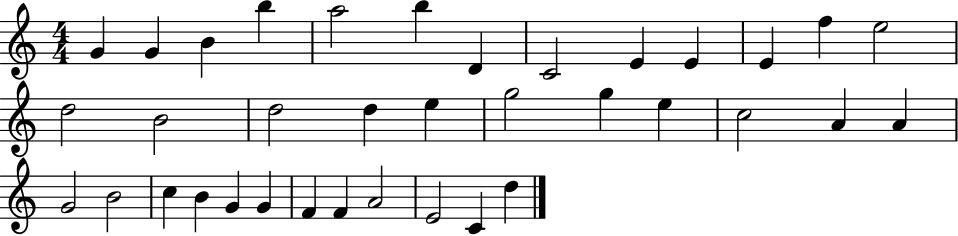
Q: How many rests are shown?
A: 0